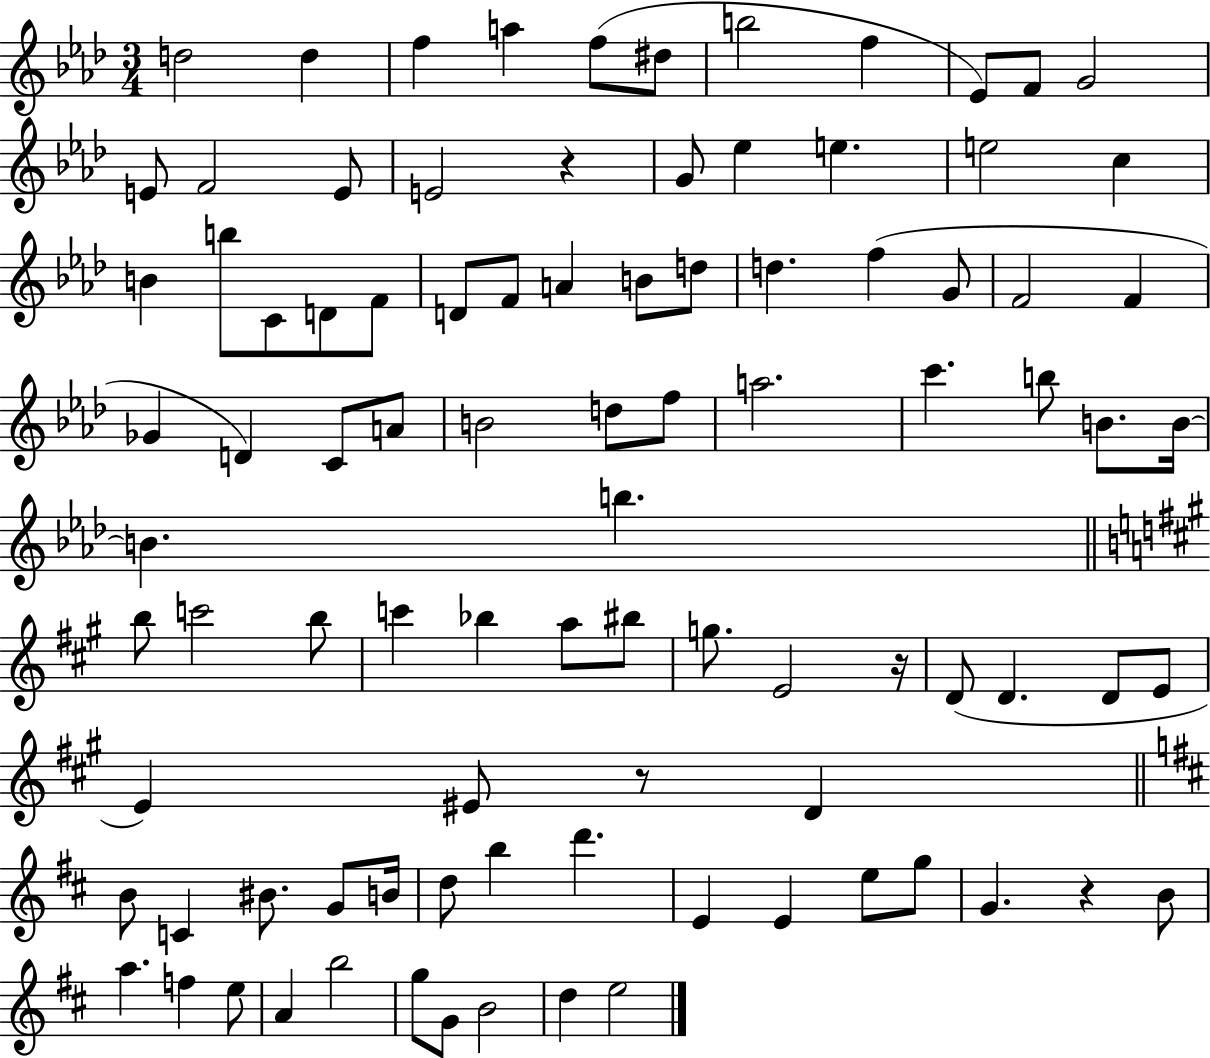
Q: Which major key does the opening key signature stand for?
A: Ab major